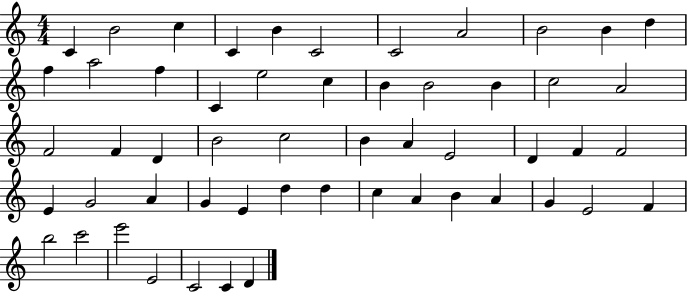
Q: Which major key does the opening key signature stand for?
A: C major